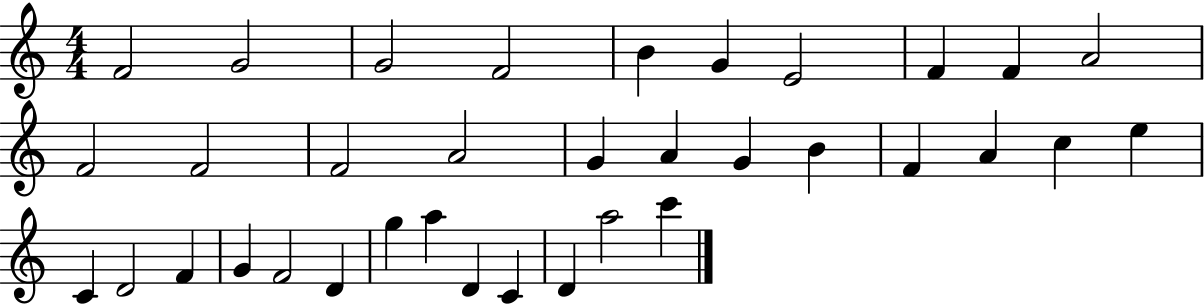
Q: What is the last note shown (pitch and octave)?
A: C6